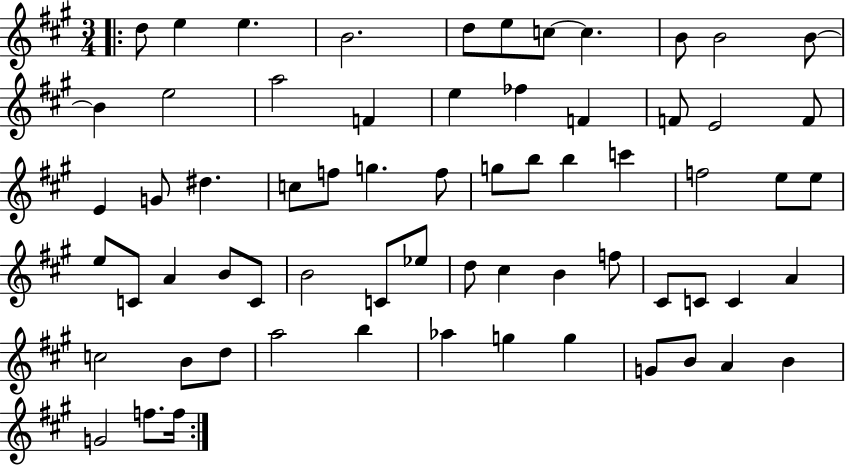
D5/e E5/q E5/q. B4/h. D5/e E5/e C5/e C5/q. B4/e B4/h B4/e B4/q E5/h A5/h F4/q E5/q Fb5/q F4/q F4/e E4/h F4/e E4/q G4/e D#5/q. C5/e F5/e G5/q. F5/e G5/e B5/e B5/q C6/q F5/h E5/e E5/e E5/e C4/e A4/q B4/e C4/e B4/h C4/e Eb5/e D5/e C#5/q B4/q F5/e C#4/e C4/e C4/q A4/q C5/h B4/e D5/e A5/h B5/q Ab5/q G5/q G5/q G4/e B4/e A4/q B4/q G4/h F5/e. F5/s